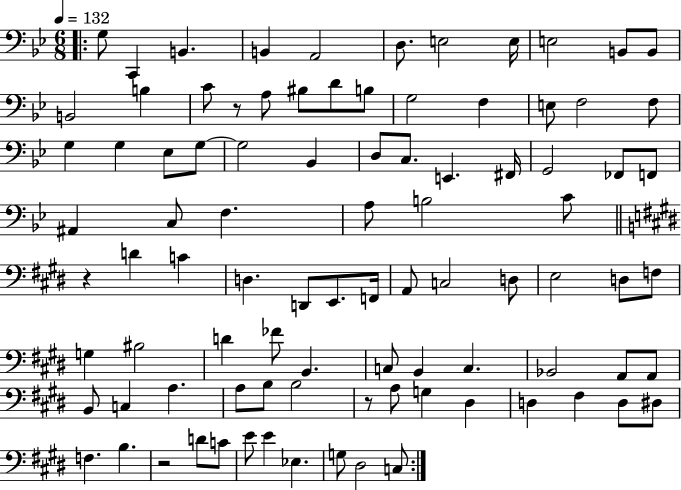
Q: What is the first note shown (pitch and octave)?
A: G3